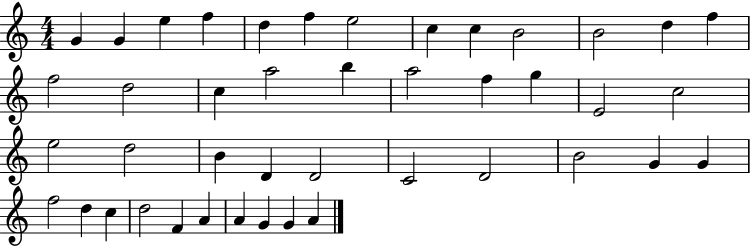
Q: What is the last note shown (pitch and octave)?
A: A4